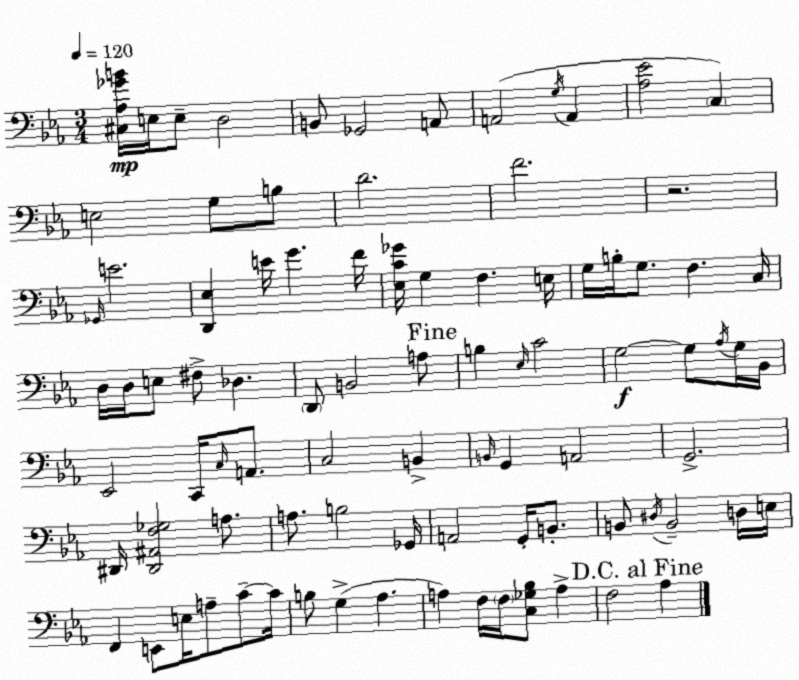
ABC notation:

X:1
T:
M:3/4
L:1/8
Q:1/4=120
K:Cm clef=bass
!mp![^C,A,_G=B]/2 =E,/2 !tenuto!=E, D,4 | =B,, _G,,4 =A,, | (=A,,4 {/G,/2} =A,,2 | [A,E]4 C,2) |
=E,4 G, =B, | D6 | F6 | z6 |
{_G,,/2} =E6 | [D,,E,]2 =E/2 G3 F/2 | [E,C_G]/2 =G,2 F,3 =E,/2 | G,/2 .=B,/2 G,3/2 F,3 C,/2 |
D,/2 D,/2 =E, !accent!^F, _D,3 | D,, =B,,4 =A, "^Fine"| =B,2 {E,/2} C4 | !f!G,4- G, {/A,/2} G,/2 B,,/2 |
E,,4 C,,/2 {C,/2} =A,,3/2 | C,4 !accent!=B,,2 | {=B,,/2} G,,2 =A,,4 | !accent!G,,6 |
^D,,/2 [^D,,^A,,F,_G,]4 =A,3/2 | =A,3/2 =B,4 _G,,/2 | =A,,4 .G,,/2 .=B,,3/2 | =B,, {/^D,/2} !tenuto!=B,,4 =D,/2 =E,/2 |
F,,2 =E,, =E,/2 !tenuto!=A, !tenuto!C- C/2 | =B, (!accent!G,2 A,3 | =A,2) F,/2 F,/2 [C,_G,B,] !accent!=A,2 | F,4 A,2 "^D.C. al Fine"|]